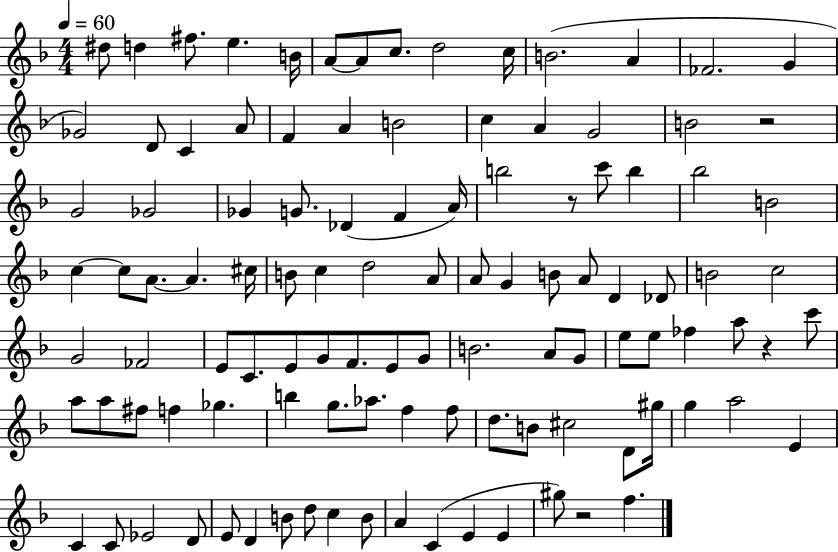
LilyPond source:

{
  \clef treble
  \numericTimeSignature
  \time 4/4
  \key f \major
  \tempo 4 = 60
  dis''8 d''4 fis''8. e''4. b'16 | a'8~ a'8 c''8. d''2 c''16 | b'2.( a'4 | fes'2. g'4 | \break ges'2) d'8 c'4 a'8 | f'4 a'4 b'2 | c''4 a'4 g'2 | b'2 r2 | \break g'2 ges'2 | ges'4 g'8. des'4( f'4 a'16) | b''2 r8 c'''8 b''4 | bes''2 b'2 | \break c''4~ c''8 a'8.~ a'4. cis''16 | b'8 c''4 d''2 a'8 | a'8 g'4 b'8 a'8 d'4 des'8 | b'2 c''2 | \break g'2 fes'2 | e'8 c'8. e'8 g'8 f'8. e'8 g'8 | b'2. a'8 g'8 | e''8 e''8 fes''4 a''8 r4 c'''8 | \break a''8 a''8 fis''8 f''4 ges''4. | b''4 g''8. aes''8. f''4 f''8 | d''8. b'8 cis''2 d'8 gis''16 | g''4 a''2 e'4 | \break c'4 c'8 ees'2 d'8 | e'8 d'4 b'8 d''8 c''4 b'8 | a'4 c'4( e'4 e'4 | gis''8) r2 f''4. | \break \bar "|."
}